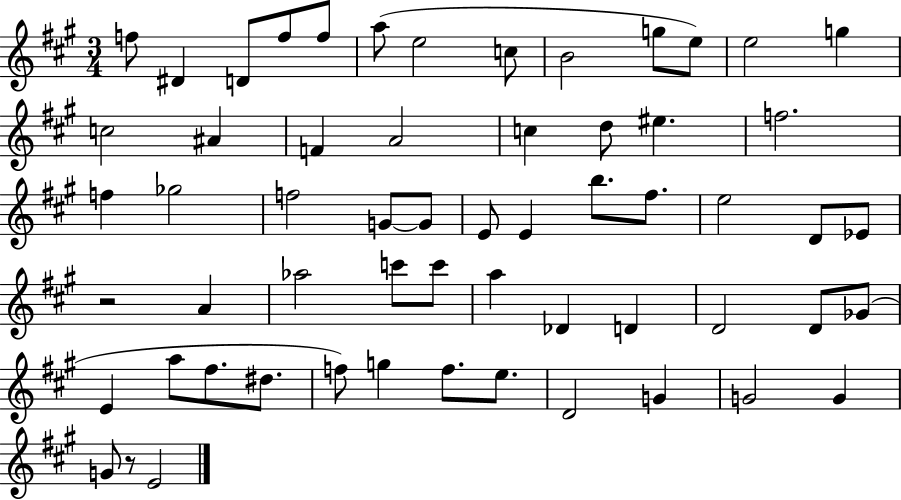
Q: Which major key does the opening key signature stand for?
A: A major